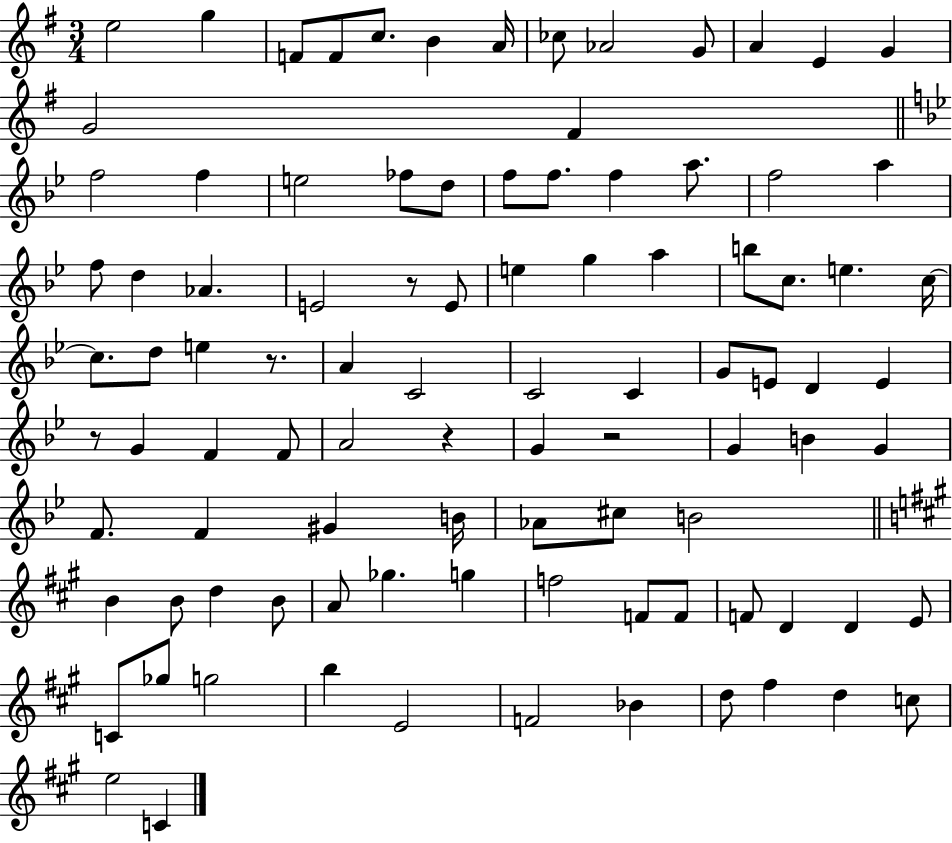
X:1
T:
M:3/4
L:1/8
K:G
e4 g2 | =F =F c3/2 B2 A/2 | _c _A4 G | A2 E2 G2 |
G4 F2 ||
K:Gm
f4 f2 | =e4 _f d | f f3/2 f2 a3/2 | f4 a2 |
f d2 _A3 | =E4 z =E | =e2 g2 a2 | =b c3/2 =e3 c/2- |
c3/2 d =e2 z3/2 | A2 C4 | C4 C2 | G =E D2 =E2 |
z G2 F2 F | A4 z2 | G2 z4 | G2 =B2 G2 |
F3/2 F2 ^G2 =B/2 | _A ^c =B4 ||
K:A
B2 B d2 B | A _g3 =g2 | =f4 =F =F | =F D2 D2 E |
=C _g =g4 | b2 E4 | =F4 _B2 | d f2 d2 =c |
e4 =C2 |]